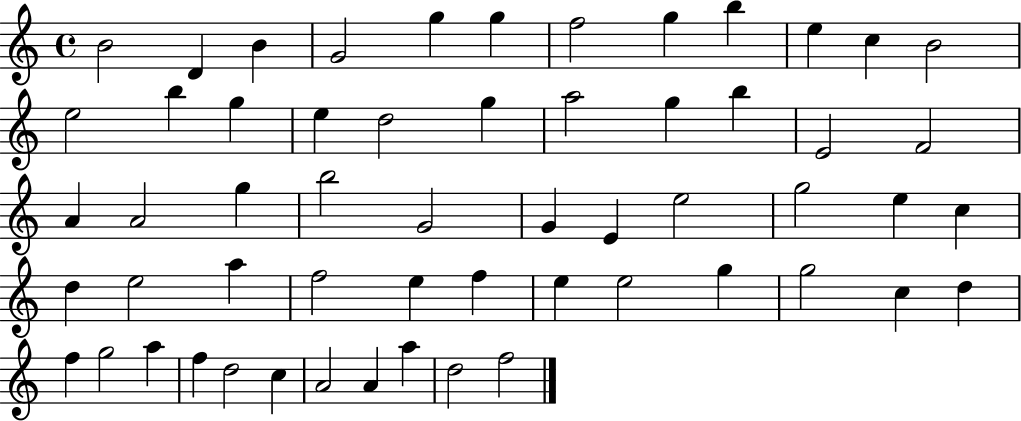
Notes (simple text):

B4/h D4/q B4/q G4/h G5/q G5/q F5/h G5/q B5/q E5/q C5/q B4/h E5/h B5/q G5/q E5/q D5/h G5/q A5/h G5/q B5/q E4/h F4/h A4/q A4/h G5/q B5/h G4/h G4/q E4/q E5/h G5/h E5/q C5/q D5/q E5/h A5/q F5/h E5/q F5/q E5/q E5/h G5/q G5/h C5/q D5/q F5/q G5/h A5/q F5/q D5/h C5/q A4/h A4/q A5/q D5/h F5/h